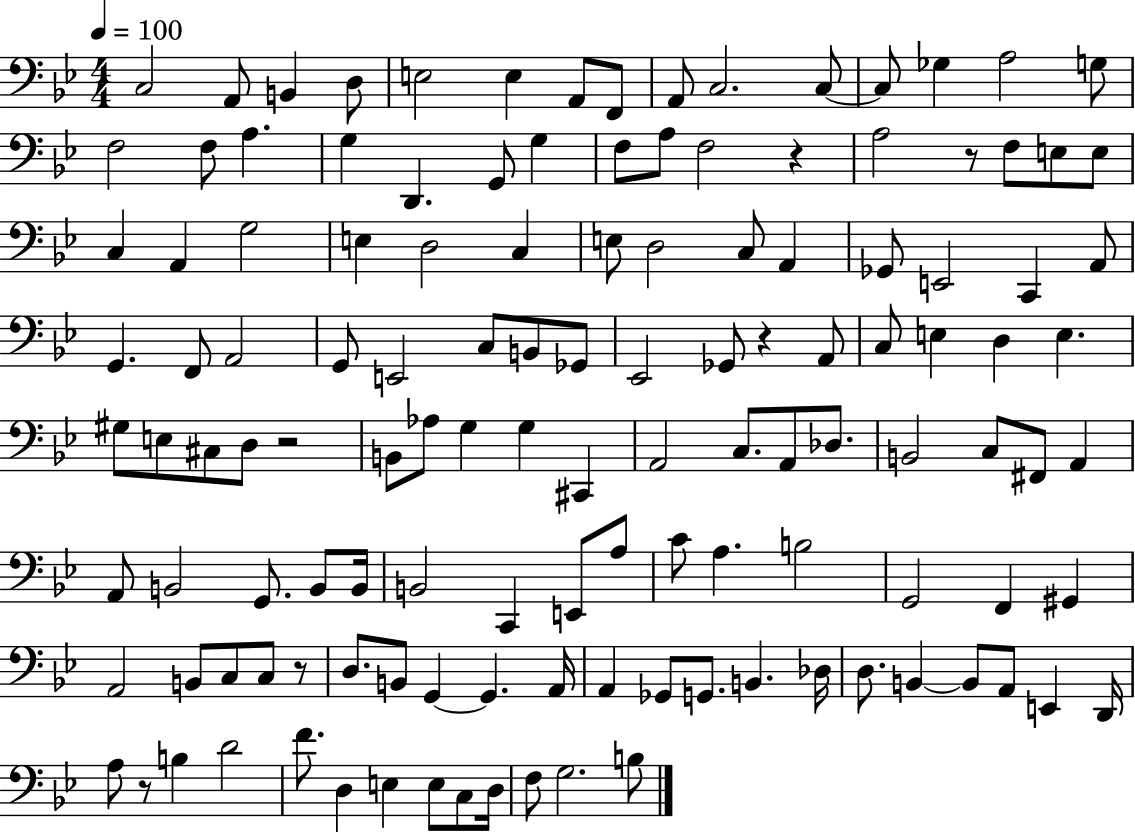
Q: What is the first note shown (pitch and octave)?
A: C3